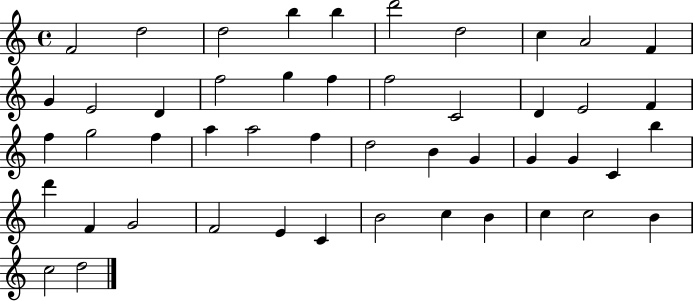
F4/h D5/h D5/h B5/q B5/q D6/h D5/h C5/q A4/h F4/q G4/q E4/h D4/q F5/h G5/q F5/q F5/h C4/h D4/q E4/h F4/q F5/q G5/h F5/q A5/q A5/h F5/q D5/h B4/q G4/q G4/q G4/q C4/q B5/q D6/q F4/q G4/h F4/h E4/q C4/q B4/h C5/q B4/q C5/q C5/h B4/q C5/h D5/h